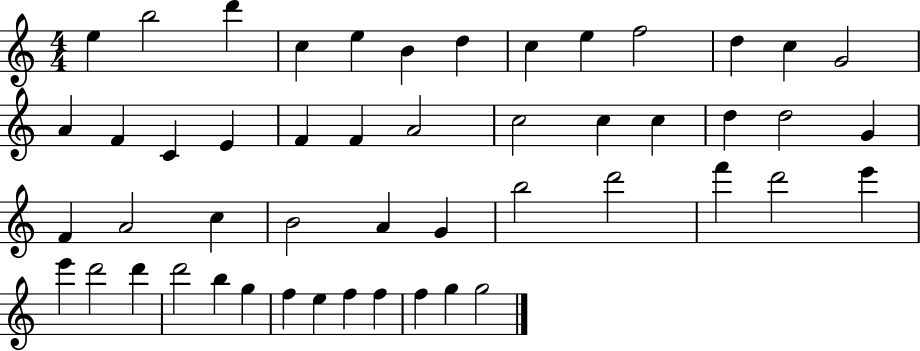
X:1
T:
M:4/4
L:1/8
K:C
e2 b4 d'2 | c2 e2 B2 d2 | c2 e2 f4 | d2 c2 G4 |
A2 F2 C2 E2 | F2 F2 A4 | c4 c2 c2 | d2 d4 G2 |
F2 A4 c2 | B4 A2 G2 | b4 d'4 | f'2 d'4 e'2 |
e'2 d'4 d'2 | d'4 b2 g2 | f2 e2 f2 f2 | f2 g2 g4 |]